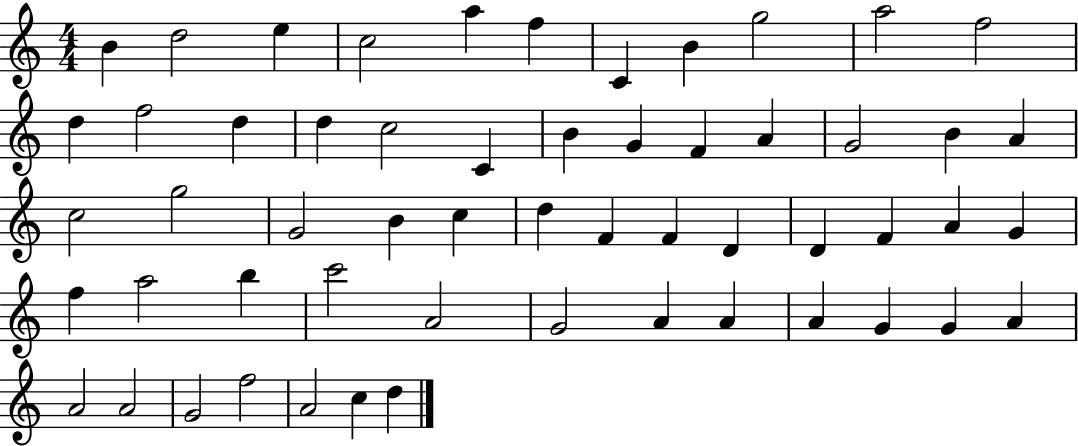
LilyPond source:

{
  \clef treble
  \numericTimeSignature
  \time 4/4
  \key c \major
  b'4 d''2 e''4 | c''2 a''4 f''4 | c'4 b'4 g''2 | a''2 f''2 | \break d''4 f''2 d''4 | d''4 c''2 c'4 | b'4 g'4 f'4 a'4 | g'2 b'4 a'4 | \break c''2 g''2 | g'2 b'4 c''4 | d''4 f'4 f'4 d'4 | d'4 f'4 a'4 g'4 | \break f''4 a''2 b''4 | c'''2 a'2 | g'2 a'4 a'4 | a'4 g'4 g'4 a'4 | \break a'2 a'2 | g'2 f''2 | a'2 c''4 d''4 | \bar "|."
}